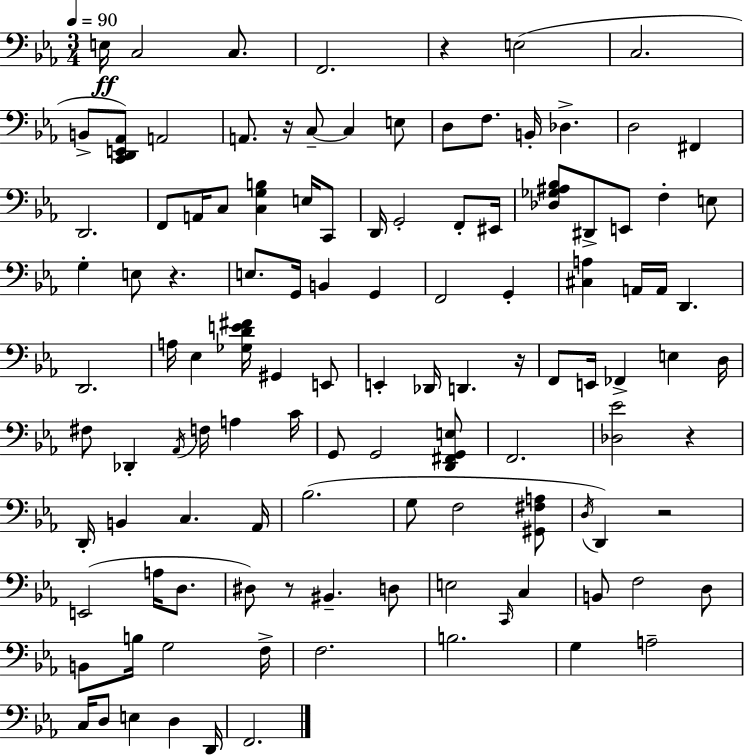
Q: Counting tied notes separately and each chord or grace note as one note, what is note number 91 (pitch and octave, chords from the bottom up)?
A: C3